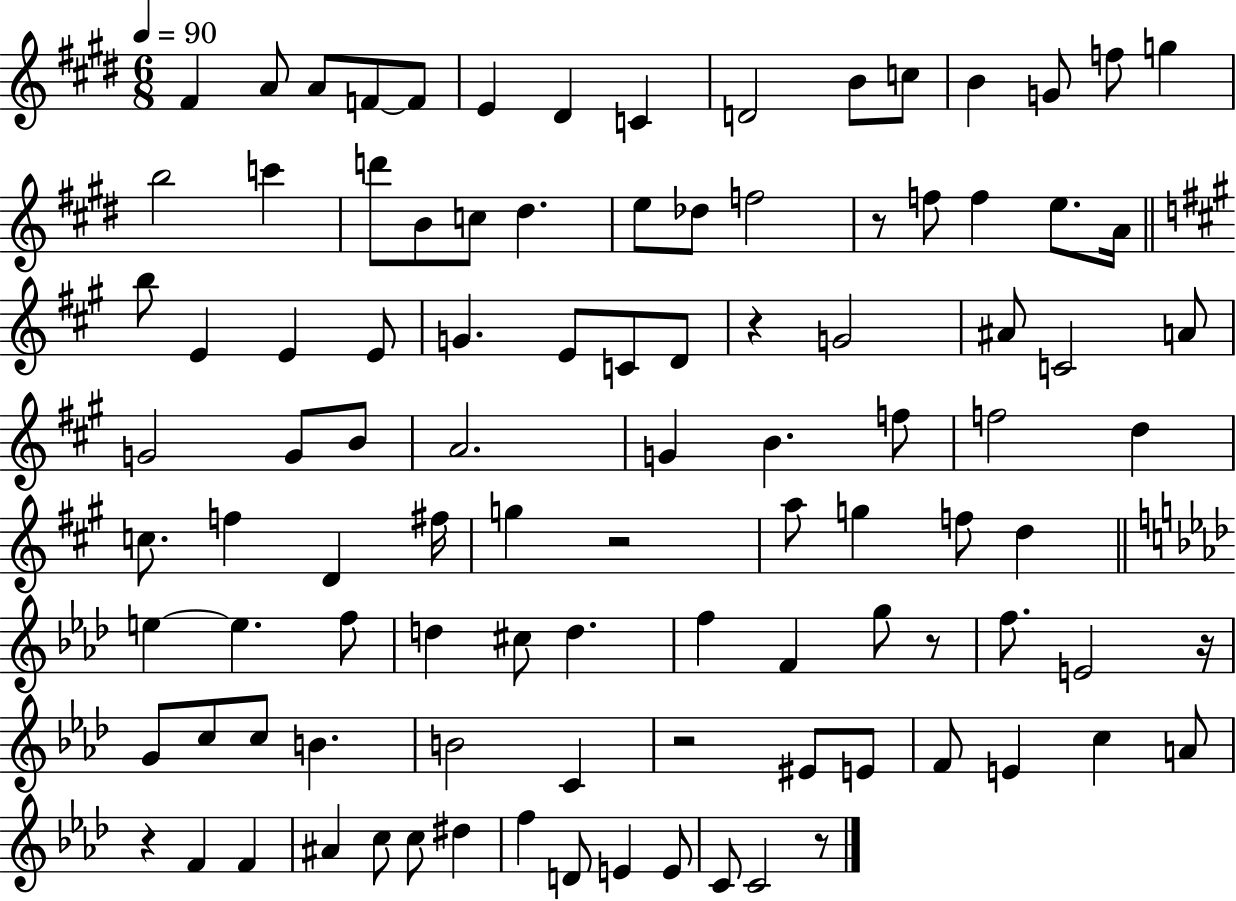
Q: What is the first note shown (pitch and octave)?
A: F#4